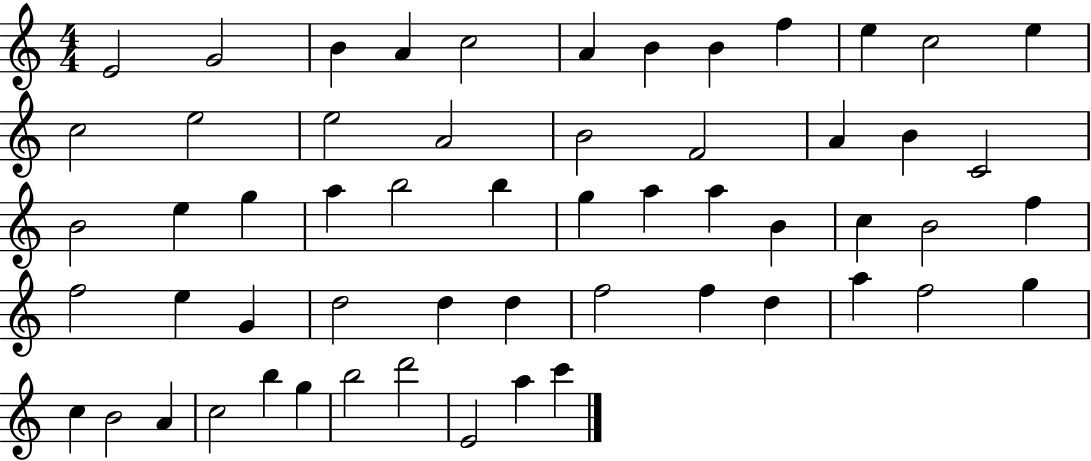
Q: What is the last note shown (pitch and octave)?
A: C6